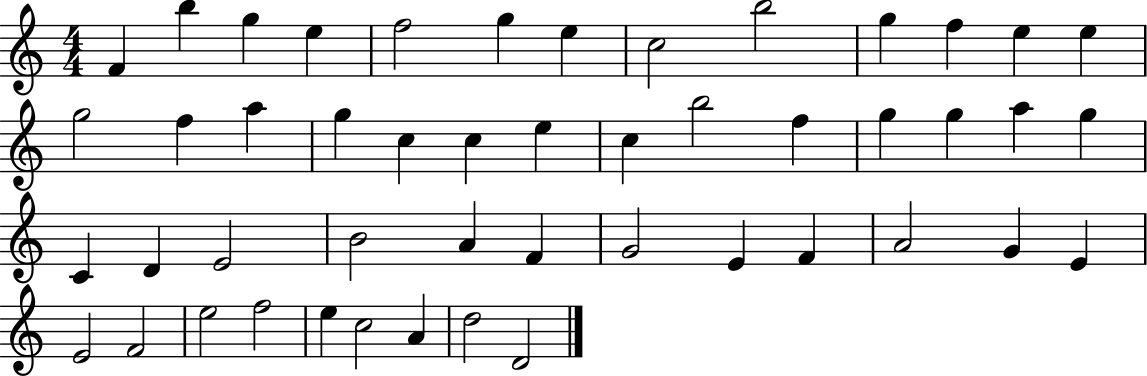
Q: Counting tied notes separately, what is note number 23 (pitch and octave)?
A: F5